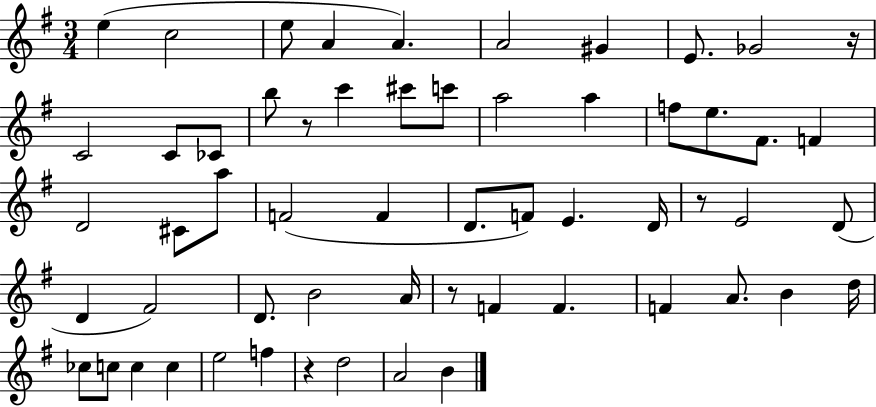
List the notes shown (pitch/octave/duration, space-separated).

E5/q C5/h E5/e A4/q A4/q. A4/h G#4/q E4/e. Gb4/h R/s C4/h C4/e Cb4/e B5/e R/e C6/q C#6/e C6/e A5/h A5/q F5/e E5/e. F#4/e. F4/q D4/h C#4/e A5/e F4/h F4/q D4/e. F4/e E4/q. D4/s R/e E4/h D4/e D4/q F#4/h D4/e. B4/h A4/s R/e F4/q F4/q. F4/q A4/e. B4/q D5/s Cb5/e C5/e C5/q C5/q E5/h F5/q R/q D5/h A4/h B4/q